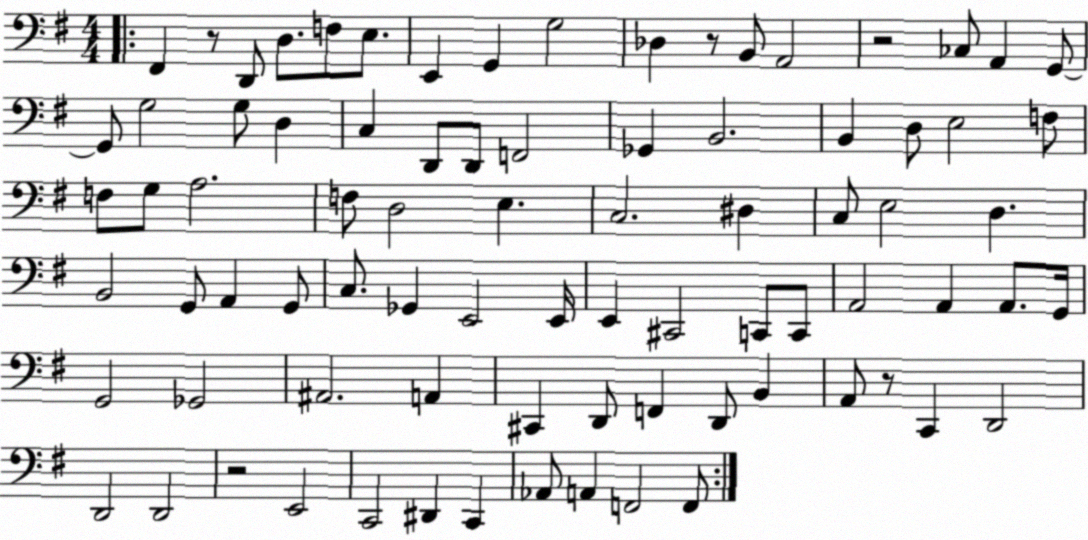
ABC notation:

X:1
T:
M:4/4
L:1/8
K:G clef=bass
|: F,,2 z D,, D,3/2 =F, E,3/2 | E,,2 G,,2 G,4 | _D,2 z B,, A,,4 | z4 _C, A,,2 G,,- |
G,, G,4 G, D,2 | C,2 D,, D,, =F,,4 | _G,,2 B,,6 | B,,2 D, E,4 =F, |
=F, G, A,6 | =F, D,4 E,3 | C,6 ^D,2 | C, E,4 D,3 |
B,,4 G,, A,,2 G,, | C,3/2 _G,,2 E,,4 E,,/2 | E,,2 ^C,,4 =C,, =C,, | A,,4 A,,2 A,,3/2 G,,/2 |
G,,4 _G,,4 | ^A,,6 =A,,2 | ^C,,2 D,, =F,,2 D,, B,,2 | A,, z C,,2 D,,4 |
D,,4 D,,4 | z4 E,,4 | C,,4 ^D,,2 C,,2 | _A,, =A,,2 =F,,4 =F,, :|